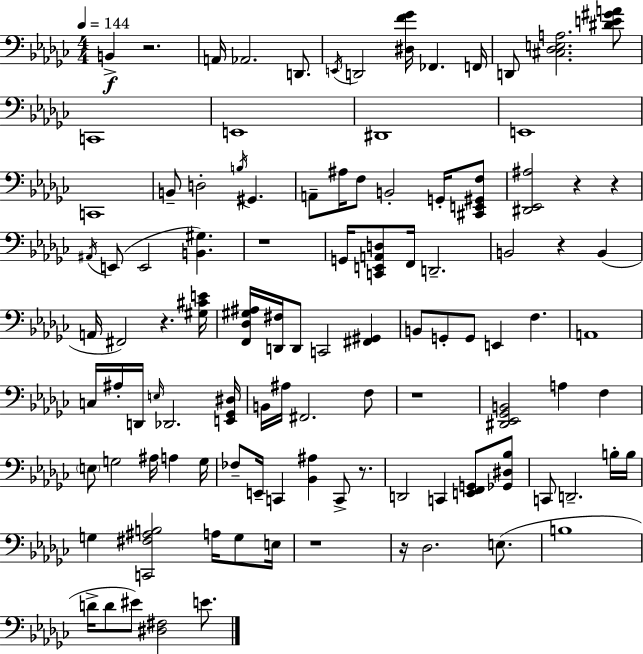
{
  \clef bass
  \numericTimeSignature
  \time 4/4
  \key ees \minor
  \tempo 4 = 144
  b,4->\f r2. | a,16 aes,2. d,8. | \acciaccatura { e,16 } d,2 <dis f' ges'>16 fes,4. f,16 | d,8 <cis des e a>2. <dis' e' gis' a'>8 | \break c,1 | e,1 | dis,1 | e,1 | \break c,1 | b,8-- d2-. \acciaccatura { b16 } gis,4. | a,8-- ais16 f8 b,2-. g,16-. <cis, e, gis, f>8 | <dis, ees, ais>2 r4 r4 | \break \acciaccatura { ais,16 }( e,8 e,2 <b, gis>4.) | r1 | g,16 <c, e, a, d>8 f,16 d,2.-- | b,2 r4 b,4( | \break a,16 fis,2) r4. <gis cis' e'>16 | <f, des gis ais>16 <d, fis>16 d,8 c,2 <fis, gis,>4 | b,8 g,8-. g,8 e,4 f4. | a,1 | \break c16 ais16-. d,16 \grace { e16 } des,2. <e, ges, dis>16 | b,16 ais16 fis,2. f8 | r1 | <dis, ees, ges, b,>2 a4 f4 | \break \parenthesize e8 g2 ais16 a4 g16 | fes8-- e,16-- c,4 <bes, ais>4 c,8-> r8. | d,2 c,4 <e, f, g,>8 <ges, dis bes>8 | c,8 d,2.-- b16-. b16 | \break g4 <c, fis ais b>2 a16 g8 e16 | r1 | r16 des2. e8.( | b1 | \break d'16-> d'8 eis'8) <dis fis>2 e'8. | \bar "|."
}